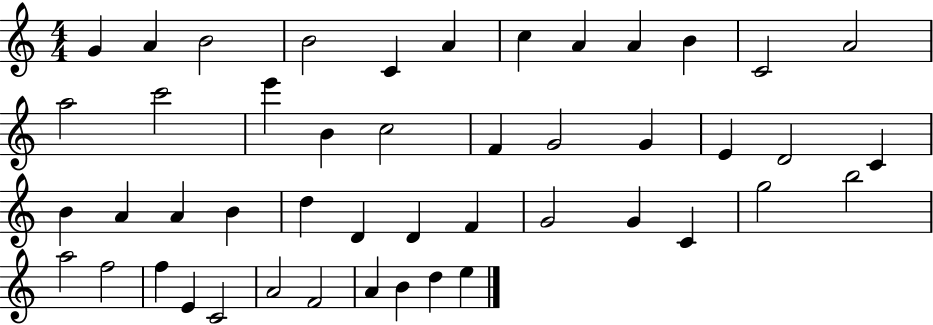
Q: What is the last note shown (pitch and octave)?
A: E5